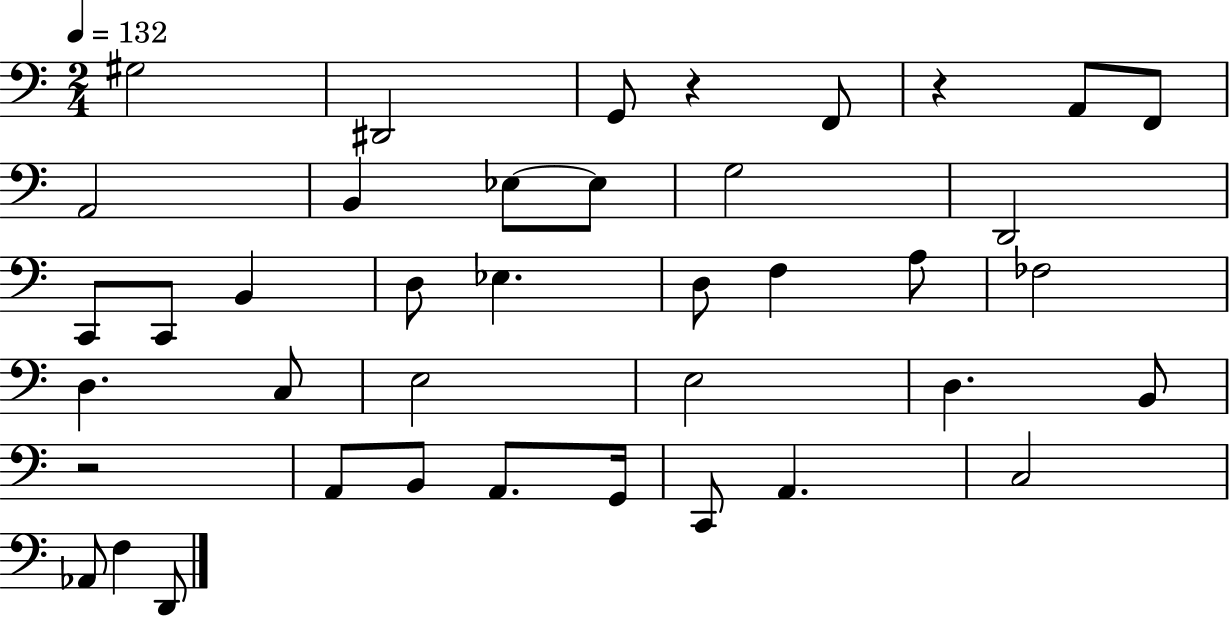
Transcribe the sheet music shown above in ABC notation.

X:1
T:
M:2/4
L:1/8
Q:1/4=132
K:C clef=bass
^G,4 | ^D,,4 | G,, z2 F,, | z2 A,, F,, |
A,,4 | B,,2 _E,- _E, | G,4 | D,,4 |
C,, C,, B,,2 | D, _E,3 | D, F,2 A, | _F,4 |
D,3 C, | E,4 | E,4 | D,3 B,, |
z4 | A,, B,, A,,3/2 G,,/2 | C,, A,,3 | C,4 |
_A,, F,2 D,, |]